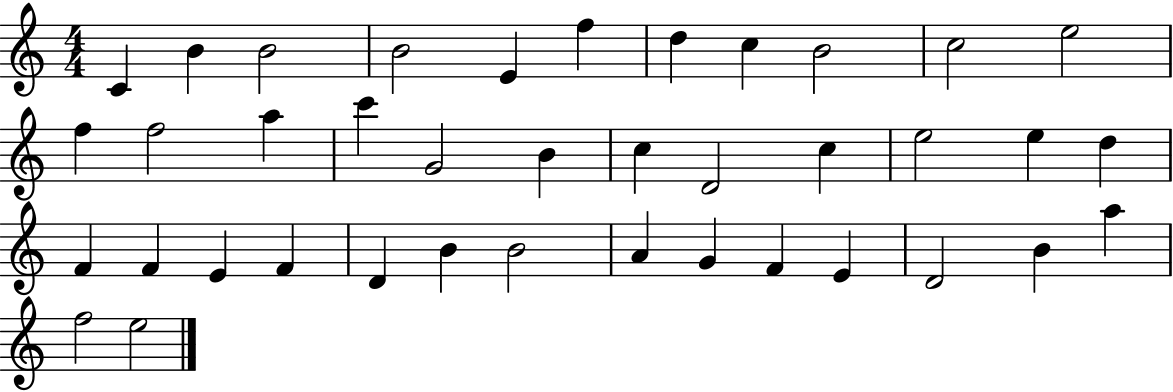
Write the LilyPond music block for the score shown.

{
  \clef treble
  \numericTimeSignature
  \time 4/4
  \key c \major
  c'4 b'4 b'2 | b'2 e'4 f''4 | d''4 c''4 b'2 | c''2 e''2 | \break f''4 f''2 a''4 | c'''4 g'2 b'4 | c''4 d'2 c''4 | e''2 e''4 d''4 | \break f'4 f'4 e'4 f'4 | d'4 b'4 b'2 | a'4 g'4 f'4 e'4 | d'2 b'4 a''4 | \break f''2 e''2 | \bar "|."
}